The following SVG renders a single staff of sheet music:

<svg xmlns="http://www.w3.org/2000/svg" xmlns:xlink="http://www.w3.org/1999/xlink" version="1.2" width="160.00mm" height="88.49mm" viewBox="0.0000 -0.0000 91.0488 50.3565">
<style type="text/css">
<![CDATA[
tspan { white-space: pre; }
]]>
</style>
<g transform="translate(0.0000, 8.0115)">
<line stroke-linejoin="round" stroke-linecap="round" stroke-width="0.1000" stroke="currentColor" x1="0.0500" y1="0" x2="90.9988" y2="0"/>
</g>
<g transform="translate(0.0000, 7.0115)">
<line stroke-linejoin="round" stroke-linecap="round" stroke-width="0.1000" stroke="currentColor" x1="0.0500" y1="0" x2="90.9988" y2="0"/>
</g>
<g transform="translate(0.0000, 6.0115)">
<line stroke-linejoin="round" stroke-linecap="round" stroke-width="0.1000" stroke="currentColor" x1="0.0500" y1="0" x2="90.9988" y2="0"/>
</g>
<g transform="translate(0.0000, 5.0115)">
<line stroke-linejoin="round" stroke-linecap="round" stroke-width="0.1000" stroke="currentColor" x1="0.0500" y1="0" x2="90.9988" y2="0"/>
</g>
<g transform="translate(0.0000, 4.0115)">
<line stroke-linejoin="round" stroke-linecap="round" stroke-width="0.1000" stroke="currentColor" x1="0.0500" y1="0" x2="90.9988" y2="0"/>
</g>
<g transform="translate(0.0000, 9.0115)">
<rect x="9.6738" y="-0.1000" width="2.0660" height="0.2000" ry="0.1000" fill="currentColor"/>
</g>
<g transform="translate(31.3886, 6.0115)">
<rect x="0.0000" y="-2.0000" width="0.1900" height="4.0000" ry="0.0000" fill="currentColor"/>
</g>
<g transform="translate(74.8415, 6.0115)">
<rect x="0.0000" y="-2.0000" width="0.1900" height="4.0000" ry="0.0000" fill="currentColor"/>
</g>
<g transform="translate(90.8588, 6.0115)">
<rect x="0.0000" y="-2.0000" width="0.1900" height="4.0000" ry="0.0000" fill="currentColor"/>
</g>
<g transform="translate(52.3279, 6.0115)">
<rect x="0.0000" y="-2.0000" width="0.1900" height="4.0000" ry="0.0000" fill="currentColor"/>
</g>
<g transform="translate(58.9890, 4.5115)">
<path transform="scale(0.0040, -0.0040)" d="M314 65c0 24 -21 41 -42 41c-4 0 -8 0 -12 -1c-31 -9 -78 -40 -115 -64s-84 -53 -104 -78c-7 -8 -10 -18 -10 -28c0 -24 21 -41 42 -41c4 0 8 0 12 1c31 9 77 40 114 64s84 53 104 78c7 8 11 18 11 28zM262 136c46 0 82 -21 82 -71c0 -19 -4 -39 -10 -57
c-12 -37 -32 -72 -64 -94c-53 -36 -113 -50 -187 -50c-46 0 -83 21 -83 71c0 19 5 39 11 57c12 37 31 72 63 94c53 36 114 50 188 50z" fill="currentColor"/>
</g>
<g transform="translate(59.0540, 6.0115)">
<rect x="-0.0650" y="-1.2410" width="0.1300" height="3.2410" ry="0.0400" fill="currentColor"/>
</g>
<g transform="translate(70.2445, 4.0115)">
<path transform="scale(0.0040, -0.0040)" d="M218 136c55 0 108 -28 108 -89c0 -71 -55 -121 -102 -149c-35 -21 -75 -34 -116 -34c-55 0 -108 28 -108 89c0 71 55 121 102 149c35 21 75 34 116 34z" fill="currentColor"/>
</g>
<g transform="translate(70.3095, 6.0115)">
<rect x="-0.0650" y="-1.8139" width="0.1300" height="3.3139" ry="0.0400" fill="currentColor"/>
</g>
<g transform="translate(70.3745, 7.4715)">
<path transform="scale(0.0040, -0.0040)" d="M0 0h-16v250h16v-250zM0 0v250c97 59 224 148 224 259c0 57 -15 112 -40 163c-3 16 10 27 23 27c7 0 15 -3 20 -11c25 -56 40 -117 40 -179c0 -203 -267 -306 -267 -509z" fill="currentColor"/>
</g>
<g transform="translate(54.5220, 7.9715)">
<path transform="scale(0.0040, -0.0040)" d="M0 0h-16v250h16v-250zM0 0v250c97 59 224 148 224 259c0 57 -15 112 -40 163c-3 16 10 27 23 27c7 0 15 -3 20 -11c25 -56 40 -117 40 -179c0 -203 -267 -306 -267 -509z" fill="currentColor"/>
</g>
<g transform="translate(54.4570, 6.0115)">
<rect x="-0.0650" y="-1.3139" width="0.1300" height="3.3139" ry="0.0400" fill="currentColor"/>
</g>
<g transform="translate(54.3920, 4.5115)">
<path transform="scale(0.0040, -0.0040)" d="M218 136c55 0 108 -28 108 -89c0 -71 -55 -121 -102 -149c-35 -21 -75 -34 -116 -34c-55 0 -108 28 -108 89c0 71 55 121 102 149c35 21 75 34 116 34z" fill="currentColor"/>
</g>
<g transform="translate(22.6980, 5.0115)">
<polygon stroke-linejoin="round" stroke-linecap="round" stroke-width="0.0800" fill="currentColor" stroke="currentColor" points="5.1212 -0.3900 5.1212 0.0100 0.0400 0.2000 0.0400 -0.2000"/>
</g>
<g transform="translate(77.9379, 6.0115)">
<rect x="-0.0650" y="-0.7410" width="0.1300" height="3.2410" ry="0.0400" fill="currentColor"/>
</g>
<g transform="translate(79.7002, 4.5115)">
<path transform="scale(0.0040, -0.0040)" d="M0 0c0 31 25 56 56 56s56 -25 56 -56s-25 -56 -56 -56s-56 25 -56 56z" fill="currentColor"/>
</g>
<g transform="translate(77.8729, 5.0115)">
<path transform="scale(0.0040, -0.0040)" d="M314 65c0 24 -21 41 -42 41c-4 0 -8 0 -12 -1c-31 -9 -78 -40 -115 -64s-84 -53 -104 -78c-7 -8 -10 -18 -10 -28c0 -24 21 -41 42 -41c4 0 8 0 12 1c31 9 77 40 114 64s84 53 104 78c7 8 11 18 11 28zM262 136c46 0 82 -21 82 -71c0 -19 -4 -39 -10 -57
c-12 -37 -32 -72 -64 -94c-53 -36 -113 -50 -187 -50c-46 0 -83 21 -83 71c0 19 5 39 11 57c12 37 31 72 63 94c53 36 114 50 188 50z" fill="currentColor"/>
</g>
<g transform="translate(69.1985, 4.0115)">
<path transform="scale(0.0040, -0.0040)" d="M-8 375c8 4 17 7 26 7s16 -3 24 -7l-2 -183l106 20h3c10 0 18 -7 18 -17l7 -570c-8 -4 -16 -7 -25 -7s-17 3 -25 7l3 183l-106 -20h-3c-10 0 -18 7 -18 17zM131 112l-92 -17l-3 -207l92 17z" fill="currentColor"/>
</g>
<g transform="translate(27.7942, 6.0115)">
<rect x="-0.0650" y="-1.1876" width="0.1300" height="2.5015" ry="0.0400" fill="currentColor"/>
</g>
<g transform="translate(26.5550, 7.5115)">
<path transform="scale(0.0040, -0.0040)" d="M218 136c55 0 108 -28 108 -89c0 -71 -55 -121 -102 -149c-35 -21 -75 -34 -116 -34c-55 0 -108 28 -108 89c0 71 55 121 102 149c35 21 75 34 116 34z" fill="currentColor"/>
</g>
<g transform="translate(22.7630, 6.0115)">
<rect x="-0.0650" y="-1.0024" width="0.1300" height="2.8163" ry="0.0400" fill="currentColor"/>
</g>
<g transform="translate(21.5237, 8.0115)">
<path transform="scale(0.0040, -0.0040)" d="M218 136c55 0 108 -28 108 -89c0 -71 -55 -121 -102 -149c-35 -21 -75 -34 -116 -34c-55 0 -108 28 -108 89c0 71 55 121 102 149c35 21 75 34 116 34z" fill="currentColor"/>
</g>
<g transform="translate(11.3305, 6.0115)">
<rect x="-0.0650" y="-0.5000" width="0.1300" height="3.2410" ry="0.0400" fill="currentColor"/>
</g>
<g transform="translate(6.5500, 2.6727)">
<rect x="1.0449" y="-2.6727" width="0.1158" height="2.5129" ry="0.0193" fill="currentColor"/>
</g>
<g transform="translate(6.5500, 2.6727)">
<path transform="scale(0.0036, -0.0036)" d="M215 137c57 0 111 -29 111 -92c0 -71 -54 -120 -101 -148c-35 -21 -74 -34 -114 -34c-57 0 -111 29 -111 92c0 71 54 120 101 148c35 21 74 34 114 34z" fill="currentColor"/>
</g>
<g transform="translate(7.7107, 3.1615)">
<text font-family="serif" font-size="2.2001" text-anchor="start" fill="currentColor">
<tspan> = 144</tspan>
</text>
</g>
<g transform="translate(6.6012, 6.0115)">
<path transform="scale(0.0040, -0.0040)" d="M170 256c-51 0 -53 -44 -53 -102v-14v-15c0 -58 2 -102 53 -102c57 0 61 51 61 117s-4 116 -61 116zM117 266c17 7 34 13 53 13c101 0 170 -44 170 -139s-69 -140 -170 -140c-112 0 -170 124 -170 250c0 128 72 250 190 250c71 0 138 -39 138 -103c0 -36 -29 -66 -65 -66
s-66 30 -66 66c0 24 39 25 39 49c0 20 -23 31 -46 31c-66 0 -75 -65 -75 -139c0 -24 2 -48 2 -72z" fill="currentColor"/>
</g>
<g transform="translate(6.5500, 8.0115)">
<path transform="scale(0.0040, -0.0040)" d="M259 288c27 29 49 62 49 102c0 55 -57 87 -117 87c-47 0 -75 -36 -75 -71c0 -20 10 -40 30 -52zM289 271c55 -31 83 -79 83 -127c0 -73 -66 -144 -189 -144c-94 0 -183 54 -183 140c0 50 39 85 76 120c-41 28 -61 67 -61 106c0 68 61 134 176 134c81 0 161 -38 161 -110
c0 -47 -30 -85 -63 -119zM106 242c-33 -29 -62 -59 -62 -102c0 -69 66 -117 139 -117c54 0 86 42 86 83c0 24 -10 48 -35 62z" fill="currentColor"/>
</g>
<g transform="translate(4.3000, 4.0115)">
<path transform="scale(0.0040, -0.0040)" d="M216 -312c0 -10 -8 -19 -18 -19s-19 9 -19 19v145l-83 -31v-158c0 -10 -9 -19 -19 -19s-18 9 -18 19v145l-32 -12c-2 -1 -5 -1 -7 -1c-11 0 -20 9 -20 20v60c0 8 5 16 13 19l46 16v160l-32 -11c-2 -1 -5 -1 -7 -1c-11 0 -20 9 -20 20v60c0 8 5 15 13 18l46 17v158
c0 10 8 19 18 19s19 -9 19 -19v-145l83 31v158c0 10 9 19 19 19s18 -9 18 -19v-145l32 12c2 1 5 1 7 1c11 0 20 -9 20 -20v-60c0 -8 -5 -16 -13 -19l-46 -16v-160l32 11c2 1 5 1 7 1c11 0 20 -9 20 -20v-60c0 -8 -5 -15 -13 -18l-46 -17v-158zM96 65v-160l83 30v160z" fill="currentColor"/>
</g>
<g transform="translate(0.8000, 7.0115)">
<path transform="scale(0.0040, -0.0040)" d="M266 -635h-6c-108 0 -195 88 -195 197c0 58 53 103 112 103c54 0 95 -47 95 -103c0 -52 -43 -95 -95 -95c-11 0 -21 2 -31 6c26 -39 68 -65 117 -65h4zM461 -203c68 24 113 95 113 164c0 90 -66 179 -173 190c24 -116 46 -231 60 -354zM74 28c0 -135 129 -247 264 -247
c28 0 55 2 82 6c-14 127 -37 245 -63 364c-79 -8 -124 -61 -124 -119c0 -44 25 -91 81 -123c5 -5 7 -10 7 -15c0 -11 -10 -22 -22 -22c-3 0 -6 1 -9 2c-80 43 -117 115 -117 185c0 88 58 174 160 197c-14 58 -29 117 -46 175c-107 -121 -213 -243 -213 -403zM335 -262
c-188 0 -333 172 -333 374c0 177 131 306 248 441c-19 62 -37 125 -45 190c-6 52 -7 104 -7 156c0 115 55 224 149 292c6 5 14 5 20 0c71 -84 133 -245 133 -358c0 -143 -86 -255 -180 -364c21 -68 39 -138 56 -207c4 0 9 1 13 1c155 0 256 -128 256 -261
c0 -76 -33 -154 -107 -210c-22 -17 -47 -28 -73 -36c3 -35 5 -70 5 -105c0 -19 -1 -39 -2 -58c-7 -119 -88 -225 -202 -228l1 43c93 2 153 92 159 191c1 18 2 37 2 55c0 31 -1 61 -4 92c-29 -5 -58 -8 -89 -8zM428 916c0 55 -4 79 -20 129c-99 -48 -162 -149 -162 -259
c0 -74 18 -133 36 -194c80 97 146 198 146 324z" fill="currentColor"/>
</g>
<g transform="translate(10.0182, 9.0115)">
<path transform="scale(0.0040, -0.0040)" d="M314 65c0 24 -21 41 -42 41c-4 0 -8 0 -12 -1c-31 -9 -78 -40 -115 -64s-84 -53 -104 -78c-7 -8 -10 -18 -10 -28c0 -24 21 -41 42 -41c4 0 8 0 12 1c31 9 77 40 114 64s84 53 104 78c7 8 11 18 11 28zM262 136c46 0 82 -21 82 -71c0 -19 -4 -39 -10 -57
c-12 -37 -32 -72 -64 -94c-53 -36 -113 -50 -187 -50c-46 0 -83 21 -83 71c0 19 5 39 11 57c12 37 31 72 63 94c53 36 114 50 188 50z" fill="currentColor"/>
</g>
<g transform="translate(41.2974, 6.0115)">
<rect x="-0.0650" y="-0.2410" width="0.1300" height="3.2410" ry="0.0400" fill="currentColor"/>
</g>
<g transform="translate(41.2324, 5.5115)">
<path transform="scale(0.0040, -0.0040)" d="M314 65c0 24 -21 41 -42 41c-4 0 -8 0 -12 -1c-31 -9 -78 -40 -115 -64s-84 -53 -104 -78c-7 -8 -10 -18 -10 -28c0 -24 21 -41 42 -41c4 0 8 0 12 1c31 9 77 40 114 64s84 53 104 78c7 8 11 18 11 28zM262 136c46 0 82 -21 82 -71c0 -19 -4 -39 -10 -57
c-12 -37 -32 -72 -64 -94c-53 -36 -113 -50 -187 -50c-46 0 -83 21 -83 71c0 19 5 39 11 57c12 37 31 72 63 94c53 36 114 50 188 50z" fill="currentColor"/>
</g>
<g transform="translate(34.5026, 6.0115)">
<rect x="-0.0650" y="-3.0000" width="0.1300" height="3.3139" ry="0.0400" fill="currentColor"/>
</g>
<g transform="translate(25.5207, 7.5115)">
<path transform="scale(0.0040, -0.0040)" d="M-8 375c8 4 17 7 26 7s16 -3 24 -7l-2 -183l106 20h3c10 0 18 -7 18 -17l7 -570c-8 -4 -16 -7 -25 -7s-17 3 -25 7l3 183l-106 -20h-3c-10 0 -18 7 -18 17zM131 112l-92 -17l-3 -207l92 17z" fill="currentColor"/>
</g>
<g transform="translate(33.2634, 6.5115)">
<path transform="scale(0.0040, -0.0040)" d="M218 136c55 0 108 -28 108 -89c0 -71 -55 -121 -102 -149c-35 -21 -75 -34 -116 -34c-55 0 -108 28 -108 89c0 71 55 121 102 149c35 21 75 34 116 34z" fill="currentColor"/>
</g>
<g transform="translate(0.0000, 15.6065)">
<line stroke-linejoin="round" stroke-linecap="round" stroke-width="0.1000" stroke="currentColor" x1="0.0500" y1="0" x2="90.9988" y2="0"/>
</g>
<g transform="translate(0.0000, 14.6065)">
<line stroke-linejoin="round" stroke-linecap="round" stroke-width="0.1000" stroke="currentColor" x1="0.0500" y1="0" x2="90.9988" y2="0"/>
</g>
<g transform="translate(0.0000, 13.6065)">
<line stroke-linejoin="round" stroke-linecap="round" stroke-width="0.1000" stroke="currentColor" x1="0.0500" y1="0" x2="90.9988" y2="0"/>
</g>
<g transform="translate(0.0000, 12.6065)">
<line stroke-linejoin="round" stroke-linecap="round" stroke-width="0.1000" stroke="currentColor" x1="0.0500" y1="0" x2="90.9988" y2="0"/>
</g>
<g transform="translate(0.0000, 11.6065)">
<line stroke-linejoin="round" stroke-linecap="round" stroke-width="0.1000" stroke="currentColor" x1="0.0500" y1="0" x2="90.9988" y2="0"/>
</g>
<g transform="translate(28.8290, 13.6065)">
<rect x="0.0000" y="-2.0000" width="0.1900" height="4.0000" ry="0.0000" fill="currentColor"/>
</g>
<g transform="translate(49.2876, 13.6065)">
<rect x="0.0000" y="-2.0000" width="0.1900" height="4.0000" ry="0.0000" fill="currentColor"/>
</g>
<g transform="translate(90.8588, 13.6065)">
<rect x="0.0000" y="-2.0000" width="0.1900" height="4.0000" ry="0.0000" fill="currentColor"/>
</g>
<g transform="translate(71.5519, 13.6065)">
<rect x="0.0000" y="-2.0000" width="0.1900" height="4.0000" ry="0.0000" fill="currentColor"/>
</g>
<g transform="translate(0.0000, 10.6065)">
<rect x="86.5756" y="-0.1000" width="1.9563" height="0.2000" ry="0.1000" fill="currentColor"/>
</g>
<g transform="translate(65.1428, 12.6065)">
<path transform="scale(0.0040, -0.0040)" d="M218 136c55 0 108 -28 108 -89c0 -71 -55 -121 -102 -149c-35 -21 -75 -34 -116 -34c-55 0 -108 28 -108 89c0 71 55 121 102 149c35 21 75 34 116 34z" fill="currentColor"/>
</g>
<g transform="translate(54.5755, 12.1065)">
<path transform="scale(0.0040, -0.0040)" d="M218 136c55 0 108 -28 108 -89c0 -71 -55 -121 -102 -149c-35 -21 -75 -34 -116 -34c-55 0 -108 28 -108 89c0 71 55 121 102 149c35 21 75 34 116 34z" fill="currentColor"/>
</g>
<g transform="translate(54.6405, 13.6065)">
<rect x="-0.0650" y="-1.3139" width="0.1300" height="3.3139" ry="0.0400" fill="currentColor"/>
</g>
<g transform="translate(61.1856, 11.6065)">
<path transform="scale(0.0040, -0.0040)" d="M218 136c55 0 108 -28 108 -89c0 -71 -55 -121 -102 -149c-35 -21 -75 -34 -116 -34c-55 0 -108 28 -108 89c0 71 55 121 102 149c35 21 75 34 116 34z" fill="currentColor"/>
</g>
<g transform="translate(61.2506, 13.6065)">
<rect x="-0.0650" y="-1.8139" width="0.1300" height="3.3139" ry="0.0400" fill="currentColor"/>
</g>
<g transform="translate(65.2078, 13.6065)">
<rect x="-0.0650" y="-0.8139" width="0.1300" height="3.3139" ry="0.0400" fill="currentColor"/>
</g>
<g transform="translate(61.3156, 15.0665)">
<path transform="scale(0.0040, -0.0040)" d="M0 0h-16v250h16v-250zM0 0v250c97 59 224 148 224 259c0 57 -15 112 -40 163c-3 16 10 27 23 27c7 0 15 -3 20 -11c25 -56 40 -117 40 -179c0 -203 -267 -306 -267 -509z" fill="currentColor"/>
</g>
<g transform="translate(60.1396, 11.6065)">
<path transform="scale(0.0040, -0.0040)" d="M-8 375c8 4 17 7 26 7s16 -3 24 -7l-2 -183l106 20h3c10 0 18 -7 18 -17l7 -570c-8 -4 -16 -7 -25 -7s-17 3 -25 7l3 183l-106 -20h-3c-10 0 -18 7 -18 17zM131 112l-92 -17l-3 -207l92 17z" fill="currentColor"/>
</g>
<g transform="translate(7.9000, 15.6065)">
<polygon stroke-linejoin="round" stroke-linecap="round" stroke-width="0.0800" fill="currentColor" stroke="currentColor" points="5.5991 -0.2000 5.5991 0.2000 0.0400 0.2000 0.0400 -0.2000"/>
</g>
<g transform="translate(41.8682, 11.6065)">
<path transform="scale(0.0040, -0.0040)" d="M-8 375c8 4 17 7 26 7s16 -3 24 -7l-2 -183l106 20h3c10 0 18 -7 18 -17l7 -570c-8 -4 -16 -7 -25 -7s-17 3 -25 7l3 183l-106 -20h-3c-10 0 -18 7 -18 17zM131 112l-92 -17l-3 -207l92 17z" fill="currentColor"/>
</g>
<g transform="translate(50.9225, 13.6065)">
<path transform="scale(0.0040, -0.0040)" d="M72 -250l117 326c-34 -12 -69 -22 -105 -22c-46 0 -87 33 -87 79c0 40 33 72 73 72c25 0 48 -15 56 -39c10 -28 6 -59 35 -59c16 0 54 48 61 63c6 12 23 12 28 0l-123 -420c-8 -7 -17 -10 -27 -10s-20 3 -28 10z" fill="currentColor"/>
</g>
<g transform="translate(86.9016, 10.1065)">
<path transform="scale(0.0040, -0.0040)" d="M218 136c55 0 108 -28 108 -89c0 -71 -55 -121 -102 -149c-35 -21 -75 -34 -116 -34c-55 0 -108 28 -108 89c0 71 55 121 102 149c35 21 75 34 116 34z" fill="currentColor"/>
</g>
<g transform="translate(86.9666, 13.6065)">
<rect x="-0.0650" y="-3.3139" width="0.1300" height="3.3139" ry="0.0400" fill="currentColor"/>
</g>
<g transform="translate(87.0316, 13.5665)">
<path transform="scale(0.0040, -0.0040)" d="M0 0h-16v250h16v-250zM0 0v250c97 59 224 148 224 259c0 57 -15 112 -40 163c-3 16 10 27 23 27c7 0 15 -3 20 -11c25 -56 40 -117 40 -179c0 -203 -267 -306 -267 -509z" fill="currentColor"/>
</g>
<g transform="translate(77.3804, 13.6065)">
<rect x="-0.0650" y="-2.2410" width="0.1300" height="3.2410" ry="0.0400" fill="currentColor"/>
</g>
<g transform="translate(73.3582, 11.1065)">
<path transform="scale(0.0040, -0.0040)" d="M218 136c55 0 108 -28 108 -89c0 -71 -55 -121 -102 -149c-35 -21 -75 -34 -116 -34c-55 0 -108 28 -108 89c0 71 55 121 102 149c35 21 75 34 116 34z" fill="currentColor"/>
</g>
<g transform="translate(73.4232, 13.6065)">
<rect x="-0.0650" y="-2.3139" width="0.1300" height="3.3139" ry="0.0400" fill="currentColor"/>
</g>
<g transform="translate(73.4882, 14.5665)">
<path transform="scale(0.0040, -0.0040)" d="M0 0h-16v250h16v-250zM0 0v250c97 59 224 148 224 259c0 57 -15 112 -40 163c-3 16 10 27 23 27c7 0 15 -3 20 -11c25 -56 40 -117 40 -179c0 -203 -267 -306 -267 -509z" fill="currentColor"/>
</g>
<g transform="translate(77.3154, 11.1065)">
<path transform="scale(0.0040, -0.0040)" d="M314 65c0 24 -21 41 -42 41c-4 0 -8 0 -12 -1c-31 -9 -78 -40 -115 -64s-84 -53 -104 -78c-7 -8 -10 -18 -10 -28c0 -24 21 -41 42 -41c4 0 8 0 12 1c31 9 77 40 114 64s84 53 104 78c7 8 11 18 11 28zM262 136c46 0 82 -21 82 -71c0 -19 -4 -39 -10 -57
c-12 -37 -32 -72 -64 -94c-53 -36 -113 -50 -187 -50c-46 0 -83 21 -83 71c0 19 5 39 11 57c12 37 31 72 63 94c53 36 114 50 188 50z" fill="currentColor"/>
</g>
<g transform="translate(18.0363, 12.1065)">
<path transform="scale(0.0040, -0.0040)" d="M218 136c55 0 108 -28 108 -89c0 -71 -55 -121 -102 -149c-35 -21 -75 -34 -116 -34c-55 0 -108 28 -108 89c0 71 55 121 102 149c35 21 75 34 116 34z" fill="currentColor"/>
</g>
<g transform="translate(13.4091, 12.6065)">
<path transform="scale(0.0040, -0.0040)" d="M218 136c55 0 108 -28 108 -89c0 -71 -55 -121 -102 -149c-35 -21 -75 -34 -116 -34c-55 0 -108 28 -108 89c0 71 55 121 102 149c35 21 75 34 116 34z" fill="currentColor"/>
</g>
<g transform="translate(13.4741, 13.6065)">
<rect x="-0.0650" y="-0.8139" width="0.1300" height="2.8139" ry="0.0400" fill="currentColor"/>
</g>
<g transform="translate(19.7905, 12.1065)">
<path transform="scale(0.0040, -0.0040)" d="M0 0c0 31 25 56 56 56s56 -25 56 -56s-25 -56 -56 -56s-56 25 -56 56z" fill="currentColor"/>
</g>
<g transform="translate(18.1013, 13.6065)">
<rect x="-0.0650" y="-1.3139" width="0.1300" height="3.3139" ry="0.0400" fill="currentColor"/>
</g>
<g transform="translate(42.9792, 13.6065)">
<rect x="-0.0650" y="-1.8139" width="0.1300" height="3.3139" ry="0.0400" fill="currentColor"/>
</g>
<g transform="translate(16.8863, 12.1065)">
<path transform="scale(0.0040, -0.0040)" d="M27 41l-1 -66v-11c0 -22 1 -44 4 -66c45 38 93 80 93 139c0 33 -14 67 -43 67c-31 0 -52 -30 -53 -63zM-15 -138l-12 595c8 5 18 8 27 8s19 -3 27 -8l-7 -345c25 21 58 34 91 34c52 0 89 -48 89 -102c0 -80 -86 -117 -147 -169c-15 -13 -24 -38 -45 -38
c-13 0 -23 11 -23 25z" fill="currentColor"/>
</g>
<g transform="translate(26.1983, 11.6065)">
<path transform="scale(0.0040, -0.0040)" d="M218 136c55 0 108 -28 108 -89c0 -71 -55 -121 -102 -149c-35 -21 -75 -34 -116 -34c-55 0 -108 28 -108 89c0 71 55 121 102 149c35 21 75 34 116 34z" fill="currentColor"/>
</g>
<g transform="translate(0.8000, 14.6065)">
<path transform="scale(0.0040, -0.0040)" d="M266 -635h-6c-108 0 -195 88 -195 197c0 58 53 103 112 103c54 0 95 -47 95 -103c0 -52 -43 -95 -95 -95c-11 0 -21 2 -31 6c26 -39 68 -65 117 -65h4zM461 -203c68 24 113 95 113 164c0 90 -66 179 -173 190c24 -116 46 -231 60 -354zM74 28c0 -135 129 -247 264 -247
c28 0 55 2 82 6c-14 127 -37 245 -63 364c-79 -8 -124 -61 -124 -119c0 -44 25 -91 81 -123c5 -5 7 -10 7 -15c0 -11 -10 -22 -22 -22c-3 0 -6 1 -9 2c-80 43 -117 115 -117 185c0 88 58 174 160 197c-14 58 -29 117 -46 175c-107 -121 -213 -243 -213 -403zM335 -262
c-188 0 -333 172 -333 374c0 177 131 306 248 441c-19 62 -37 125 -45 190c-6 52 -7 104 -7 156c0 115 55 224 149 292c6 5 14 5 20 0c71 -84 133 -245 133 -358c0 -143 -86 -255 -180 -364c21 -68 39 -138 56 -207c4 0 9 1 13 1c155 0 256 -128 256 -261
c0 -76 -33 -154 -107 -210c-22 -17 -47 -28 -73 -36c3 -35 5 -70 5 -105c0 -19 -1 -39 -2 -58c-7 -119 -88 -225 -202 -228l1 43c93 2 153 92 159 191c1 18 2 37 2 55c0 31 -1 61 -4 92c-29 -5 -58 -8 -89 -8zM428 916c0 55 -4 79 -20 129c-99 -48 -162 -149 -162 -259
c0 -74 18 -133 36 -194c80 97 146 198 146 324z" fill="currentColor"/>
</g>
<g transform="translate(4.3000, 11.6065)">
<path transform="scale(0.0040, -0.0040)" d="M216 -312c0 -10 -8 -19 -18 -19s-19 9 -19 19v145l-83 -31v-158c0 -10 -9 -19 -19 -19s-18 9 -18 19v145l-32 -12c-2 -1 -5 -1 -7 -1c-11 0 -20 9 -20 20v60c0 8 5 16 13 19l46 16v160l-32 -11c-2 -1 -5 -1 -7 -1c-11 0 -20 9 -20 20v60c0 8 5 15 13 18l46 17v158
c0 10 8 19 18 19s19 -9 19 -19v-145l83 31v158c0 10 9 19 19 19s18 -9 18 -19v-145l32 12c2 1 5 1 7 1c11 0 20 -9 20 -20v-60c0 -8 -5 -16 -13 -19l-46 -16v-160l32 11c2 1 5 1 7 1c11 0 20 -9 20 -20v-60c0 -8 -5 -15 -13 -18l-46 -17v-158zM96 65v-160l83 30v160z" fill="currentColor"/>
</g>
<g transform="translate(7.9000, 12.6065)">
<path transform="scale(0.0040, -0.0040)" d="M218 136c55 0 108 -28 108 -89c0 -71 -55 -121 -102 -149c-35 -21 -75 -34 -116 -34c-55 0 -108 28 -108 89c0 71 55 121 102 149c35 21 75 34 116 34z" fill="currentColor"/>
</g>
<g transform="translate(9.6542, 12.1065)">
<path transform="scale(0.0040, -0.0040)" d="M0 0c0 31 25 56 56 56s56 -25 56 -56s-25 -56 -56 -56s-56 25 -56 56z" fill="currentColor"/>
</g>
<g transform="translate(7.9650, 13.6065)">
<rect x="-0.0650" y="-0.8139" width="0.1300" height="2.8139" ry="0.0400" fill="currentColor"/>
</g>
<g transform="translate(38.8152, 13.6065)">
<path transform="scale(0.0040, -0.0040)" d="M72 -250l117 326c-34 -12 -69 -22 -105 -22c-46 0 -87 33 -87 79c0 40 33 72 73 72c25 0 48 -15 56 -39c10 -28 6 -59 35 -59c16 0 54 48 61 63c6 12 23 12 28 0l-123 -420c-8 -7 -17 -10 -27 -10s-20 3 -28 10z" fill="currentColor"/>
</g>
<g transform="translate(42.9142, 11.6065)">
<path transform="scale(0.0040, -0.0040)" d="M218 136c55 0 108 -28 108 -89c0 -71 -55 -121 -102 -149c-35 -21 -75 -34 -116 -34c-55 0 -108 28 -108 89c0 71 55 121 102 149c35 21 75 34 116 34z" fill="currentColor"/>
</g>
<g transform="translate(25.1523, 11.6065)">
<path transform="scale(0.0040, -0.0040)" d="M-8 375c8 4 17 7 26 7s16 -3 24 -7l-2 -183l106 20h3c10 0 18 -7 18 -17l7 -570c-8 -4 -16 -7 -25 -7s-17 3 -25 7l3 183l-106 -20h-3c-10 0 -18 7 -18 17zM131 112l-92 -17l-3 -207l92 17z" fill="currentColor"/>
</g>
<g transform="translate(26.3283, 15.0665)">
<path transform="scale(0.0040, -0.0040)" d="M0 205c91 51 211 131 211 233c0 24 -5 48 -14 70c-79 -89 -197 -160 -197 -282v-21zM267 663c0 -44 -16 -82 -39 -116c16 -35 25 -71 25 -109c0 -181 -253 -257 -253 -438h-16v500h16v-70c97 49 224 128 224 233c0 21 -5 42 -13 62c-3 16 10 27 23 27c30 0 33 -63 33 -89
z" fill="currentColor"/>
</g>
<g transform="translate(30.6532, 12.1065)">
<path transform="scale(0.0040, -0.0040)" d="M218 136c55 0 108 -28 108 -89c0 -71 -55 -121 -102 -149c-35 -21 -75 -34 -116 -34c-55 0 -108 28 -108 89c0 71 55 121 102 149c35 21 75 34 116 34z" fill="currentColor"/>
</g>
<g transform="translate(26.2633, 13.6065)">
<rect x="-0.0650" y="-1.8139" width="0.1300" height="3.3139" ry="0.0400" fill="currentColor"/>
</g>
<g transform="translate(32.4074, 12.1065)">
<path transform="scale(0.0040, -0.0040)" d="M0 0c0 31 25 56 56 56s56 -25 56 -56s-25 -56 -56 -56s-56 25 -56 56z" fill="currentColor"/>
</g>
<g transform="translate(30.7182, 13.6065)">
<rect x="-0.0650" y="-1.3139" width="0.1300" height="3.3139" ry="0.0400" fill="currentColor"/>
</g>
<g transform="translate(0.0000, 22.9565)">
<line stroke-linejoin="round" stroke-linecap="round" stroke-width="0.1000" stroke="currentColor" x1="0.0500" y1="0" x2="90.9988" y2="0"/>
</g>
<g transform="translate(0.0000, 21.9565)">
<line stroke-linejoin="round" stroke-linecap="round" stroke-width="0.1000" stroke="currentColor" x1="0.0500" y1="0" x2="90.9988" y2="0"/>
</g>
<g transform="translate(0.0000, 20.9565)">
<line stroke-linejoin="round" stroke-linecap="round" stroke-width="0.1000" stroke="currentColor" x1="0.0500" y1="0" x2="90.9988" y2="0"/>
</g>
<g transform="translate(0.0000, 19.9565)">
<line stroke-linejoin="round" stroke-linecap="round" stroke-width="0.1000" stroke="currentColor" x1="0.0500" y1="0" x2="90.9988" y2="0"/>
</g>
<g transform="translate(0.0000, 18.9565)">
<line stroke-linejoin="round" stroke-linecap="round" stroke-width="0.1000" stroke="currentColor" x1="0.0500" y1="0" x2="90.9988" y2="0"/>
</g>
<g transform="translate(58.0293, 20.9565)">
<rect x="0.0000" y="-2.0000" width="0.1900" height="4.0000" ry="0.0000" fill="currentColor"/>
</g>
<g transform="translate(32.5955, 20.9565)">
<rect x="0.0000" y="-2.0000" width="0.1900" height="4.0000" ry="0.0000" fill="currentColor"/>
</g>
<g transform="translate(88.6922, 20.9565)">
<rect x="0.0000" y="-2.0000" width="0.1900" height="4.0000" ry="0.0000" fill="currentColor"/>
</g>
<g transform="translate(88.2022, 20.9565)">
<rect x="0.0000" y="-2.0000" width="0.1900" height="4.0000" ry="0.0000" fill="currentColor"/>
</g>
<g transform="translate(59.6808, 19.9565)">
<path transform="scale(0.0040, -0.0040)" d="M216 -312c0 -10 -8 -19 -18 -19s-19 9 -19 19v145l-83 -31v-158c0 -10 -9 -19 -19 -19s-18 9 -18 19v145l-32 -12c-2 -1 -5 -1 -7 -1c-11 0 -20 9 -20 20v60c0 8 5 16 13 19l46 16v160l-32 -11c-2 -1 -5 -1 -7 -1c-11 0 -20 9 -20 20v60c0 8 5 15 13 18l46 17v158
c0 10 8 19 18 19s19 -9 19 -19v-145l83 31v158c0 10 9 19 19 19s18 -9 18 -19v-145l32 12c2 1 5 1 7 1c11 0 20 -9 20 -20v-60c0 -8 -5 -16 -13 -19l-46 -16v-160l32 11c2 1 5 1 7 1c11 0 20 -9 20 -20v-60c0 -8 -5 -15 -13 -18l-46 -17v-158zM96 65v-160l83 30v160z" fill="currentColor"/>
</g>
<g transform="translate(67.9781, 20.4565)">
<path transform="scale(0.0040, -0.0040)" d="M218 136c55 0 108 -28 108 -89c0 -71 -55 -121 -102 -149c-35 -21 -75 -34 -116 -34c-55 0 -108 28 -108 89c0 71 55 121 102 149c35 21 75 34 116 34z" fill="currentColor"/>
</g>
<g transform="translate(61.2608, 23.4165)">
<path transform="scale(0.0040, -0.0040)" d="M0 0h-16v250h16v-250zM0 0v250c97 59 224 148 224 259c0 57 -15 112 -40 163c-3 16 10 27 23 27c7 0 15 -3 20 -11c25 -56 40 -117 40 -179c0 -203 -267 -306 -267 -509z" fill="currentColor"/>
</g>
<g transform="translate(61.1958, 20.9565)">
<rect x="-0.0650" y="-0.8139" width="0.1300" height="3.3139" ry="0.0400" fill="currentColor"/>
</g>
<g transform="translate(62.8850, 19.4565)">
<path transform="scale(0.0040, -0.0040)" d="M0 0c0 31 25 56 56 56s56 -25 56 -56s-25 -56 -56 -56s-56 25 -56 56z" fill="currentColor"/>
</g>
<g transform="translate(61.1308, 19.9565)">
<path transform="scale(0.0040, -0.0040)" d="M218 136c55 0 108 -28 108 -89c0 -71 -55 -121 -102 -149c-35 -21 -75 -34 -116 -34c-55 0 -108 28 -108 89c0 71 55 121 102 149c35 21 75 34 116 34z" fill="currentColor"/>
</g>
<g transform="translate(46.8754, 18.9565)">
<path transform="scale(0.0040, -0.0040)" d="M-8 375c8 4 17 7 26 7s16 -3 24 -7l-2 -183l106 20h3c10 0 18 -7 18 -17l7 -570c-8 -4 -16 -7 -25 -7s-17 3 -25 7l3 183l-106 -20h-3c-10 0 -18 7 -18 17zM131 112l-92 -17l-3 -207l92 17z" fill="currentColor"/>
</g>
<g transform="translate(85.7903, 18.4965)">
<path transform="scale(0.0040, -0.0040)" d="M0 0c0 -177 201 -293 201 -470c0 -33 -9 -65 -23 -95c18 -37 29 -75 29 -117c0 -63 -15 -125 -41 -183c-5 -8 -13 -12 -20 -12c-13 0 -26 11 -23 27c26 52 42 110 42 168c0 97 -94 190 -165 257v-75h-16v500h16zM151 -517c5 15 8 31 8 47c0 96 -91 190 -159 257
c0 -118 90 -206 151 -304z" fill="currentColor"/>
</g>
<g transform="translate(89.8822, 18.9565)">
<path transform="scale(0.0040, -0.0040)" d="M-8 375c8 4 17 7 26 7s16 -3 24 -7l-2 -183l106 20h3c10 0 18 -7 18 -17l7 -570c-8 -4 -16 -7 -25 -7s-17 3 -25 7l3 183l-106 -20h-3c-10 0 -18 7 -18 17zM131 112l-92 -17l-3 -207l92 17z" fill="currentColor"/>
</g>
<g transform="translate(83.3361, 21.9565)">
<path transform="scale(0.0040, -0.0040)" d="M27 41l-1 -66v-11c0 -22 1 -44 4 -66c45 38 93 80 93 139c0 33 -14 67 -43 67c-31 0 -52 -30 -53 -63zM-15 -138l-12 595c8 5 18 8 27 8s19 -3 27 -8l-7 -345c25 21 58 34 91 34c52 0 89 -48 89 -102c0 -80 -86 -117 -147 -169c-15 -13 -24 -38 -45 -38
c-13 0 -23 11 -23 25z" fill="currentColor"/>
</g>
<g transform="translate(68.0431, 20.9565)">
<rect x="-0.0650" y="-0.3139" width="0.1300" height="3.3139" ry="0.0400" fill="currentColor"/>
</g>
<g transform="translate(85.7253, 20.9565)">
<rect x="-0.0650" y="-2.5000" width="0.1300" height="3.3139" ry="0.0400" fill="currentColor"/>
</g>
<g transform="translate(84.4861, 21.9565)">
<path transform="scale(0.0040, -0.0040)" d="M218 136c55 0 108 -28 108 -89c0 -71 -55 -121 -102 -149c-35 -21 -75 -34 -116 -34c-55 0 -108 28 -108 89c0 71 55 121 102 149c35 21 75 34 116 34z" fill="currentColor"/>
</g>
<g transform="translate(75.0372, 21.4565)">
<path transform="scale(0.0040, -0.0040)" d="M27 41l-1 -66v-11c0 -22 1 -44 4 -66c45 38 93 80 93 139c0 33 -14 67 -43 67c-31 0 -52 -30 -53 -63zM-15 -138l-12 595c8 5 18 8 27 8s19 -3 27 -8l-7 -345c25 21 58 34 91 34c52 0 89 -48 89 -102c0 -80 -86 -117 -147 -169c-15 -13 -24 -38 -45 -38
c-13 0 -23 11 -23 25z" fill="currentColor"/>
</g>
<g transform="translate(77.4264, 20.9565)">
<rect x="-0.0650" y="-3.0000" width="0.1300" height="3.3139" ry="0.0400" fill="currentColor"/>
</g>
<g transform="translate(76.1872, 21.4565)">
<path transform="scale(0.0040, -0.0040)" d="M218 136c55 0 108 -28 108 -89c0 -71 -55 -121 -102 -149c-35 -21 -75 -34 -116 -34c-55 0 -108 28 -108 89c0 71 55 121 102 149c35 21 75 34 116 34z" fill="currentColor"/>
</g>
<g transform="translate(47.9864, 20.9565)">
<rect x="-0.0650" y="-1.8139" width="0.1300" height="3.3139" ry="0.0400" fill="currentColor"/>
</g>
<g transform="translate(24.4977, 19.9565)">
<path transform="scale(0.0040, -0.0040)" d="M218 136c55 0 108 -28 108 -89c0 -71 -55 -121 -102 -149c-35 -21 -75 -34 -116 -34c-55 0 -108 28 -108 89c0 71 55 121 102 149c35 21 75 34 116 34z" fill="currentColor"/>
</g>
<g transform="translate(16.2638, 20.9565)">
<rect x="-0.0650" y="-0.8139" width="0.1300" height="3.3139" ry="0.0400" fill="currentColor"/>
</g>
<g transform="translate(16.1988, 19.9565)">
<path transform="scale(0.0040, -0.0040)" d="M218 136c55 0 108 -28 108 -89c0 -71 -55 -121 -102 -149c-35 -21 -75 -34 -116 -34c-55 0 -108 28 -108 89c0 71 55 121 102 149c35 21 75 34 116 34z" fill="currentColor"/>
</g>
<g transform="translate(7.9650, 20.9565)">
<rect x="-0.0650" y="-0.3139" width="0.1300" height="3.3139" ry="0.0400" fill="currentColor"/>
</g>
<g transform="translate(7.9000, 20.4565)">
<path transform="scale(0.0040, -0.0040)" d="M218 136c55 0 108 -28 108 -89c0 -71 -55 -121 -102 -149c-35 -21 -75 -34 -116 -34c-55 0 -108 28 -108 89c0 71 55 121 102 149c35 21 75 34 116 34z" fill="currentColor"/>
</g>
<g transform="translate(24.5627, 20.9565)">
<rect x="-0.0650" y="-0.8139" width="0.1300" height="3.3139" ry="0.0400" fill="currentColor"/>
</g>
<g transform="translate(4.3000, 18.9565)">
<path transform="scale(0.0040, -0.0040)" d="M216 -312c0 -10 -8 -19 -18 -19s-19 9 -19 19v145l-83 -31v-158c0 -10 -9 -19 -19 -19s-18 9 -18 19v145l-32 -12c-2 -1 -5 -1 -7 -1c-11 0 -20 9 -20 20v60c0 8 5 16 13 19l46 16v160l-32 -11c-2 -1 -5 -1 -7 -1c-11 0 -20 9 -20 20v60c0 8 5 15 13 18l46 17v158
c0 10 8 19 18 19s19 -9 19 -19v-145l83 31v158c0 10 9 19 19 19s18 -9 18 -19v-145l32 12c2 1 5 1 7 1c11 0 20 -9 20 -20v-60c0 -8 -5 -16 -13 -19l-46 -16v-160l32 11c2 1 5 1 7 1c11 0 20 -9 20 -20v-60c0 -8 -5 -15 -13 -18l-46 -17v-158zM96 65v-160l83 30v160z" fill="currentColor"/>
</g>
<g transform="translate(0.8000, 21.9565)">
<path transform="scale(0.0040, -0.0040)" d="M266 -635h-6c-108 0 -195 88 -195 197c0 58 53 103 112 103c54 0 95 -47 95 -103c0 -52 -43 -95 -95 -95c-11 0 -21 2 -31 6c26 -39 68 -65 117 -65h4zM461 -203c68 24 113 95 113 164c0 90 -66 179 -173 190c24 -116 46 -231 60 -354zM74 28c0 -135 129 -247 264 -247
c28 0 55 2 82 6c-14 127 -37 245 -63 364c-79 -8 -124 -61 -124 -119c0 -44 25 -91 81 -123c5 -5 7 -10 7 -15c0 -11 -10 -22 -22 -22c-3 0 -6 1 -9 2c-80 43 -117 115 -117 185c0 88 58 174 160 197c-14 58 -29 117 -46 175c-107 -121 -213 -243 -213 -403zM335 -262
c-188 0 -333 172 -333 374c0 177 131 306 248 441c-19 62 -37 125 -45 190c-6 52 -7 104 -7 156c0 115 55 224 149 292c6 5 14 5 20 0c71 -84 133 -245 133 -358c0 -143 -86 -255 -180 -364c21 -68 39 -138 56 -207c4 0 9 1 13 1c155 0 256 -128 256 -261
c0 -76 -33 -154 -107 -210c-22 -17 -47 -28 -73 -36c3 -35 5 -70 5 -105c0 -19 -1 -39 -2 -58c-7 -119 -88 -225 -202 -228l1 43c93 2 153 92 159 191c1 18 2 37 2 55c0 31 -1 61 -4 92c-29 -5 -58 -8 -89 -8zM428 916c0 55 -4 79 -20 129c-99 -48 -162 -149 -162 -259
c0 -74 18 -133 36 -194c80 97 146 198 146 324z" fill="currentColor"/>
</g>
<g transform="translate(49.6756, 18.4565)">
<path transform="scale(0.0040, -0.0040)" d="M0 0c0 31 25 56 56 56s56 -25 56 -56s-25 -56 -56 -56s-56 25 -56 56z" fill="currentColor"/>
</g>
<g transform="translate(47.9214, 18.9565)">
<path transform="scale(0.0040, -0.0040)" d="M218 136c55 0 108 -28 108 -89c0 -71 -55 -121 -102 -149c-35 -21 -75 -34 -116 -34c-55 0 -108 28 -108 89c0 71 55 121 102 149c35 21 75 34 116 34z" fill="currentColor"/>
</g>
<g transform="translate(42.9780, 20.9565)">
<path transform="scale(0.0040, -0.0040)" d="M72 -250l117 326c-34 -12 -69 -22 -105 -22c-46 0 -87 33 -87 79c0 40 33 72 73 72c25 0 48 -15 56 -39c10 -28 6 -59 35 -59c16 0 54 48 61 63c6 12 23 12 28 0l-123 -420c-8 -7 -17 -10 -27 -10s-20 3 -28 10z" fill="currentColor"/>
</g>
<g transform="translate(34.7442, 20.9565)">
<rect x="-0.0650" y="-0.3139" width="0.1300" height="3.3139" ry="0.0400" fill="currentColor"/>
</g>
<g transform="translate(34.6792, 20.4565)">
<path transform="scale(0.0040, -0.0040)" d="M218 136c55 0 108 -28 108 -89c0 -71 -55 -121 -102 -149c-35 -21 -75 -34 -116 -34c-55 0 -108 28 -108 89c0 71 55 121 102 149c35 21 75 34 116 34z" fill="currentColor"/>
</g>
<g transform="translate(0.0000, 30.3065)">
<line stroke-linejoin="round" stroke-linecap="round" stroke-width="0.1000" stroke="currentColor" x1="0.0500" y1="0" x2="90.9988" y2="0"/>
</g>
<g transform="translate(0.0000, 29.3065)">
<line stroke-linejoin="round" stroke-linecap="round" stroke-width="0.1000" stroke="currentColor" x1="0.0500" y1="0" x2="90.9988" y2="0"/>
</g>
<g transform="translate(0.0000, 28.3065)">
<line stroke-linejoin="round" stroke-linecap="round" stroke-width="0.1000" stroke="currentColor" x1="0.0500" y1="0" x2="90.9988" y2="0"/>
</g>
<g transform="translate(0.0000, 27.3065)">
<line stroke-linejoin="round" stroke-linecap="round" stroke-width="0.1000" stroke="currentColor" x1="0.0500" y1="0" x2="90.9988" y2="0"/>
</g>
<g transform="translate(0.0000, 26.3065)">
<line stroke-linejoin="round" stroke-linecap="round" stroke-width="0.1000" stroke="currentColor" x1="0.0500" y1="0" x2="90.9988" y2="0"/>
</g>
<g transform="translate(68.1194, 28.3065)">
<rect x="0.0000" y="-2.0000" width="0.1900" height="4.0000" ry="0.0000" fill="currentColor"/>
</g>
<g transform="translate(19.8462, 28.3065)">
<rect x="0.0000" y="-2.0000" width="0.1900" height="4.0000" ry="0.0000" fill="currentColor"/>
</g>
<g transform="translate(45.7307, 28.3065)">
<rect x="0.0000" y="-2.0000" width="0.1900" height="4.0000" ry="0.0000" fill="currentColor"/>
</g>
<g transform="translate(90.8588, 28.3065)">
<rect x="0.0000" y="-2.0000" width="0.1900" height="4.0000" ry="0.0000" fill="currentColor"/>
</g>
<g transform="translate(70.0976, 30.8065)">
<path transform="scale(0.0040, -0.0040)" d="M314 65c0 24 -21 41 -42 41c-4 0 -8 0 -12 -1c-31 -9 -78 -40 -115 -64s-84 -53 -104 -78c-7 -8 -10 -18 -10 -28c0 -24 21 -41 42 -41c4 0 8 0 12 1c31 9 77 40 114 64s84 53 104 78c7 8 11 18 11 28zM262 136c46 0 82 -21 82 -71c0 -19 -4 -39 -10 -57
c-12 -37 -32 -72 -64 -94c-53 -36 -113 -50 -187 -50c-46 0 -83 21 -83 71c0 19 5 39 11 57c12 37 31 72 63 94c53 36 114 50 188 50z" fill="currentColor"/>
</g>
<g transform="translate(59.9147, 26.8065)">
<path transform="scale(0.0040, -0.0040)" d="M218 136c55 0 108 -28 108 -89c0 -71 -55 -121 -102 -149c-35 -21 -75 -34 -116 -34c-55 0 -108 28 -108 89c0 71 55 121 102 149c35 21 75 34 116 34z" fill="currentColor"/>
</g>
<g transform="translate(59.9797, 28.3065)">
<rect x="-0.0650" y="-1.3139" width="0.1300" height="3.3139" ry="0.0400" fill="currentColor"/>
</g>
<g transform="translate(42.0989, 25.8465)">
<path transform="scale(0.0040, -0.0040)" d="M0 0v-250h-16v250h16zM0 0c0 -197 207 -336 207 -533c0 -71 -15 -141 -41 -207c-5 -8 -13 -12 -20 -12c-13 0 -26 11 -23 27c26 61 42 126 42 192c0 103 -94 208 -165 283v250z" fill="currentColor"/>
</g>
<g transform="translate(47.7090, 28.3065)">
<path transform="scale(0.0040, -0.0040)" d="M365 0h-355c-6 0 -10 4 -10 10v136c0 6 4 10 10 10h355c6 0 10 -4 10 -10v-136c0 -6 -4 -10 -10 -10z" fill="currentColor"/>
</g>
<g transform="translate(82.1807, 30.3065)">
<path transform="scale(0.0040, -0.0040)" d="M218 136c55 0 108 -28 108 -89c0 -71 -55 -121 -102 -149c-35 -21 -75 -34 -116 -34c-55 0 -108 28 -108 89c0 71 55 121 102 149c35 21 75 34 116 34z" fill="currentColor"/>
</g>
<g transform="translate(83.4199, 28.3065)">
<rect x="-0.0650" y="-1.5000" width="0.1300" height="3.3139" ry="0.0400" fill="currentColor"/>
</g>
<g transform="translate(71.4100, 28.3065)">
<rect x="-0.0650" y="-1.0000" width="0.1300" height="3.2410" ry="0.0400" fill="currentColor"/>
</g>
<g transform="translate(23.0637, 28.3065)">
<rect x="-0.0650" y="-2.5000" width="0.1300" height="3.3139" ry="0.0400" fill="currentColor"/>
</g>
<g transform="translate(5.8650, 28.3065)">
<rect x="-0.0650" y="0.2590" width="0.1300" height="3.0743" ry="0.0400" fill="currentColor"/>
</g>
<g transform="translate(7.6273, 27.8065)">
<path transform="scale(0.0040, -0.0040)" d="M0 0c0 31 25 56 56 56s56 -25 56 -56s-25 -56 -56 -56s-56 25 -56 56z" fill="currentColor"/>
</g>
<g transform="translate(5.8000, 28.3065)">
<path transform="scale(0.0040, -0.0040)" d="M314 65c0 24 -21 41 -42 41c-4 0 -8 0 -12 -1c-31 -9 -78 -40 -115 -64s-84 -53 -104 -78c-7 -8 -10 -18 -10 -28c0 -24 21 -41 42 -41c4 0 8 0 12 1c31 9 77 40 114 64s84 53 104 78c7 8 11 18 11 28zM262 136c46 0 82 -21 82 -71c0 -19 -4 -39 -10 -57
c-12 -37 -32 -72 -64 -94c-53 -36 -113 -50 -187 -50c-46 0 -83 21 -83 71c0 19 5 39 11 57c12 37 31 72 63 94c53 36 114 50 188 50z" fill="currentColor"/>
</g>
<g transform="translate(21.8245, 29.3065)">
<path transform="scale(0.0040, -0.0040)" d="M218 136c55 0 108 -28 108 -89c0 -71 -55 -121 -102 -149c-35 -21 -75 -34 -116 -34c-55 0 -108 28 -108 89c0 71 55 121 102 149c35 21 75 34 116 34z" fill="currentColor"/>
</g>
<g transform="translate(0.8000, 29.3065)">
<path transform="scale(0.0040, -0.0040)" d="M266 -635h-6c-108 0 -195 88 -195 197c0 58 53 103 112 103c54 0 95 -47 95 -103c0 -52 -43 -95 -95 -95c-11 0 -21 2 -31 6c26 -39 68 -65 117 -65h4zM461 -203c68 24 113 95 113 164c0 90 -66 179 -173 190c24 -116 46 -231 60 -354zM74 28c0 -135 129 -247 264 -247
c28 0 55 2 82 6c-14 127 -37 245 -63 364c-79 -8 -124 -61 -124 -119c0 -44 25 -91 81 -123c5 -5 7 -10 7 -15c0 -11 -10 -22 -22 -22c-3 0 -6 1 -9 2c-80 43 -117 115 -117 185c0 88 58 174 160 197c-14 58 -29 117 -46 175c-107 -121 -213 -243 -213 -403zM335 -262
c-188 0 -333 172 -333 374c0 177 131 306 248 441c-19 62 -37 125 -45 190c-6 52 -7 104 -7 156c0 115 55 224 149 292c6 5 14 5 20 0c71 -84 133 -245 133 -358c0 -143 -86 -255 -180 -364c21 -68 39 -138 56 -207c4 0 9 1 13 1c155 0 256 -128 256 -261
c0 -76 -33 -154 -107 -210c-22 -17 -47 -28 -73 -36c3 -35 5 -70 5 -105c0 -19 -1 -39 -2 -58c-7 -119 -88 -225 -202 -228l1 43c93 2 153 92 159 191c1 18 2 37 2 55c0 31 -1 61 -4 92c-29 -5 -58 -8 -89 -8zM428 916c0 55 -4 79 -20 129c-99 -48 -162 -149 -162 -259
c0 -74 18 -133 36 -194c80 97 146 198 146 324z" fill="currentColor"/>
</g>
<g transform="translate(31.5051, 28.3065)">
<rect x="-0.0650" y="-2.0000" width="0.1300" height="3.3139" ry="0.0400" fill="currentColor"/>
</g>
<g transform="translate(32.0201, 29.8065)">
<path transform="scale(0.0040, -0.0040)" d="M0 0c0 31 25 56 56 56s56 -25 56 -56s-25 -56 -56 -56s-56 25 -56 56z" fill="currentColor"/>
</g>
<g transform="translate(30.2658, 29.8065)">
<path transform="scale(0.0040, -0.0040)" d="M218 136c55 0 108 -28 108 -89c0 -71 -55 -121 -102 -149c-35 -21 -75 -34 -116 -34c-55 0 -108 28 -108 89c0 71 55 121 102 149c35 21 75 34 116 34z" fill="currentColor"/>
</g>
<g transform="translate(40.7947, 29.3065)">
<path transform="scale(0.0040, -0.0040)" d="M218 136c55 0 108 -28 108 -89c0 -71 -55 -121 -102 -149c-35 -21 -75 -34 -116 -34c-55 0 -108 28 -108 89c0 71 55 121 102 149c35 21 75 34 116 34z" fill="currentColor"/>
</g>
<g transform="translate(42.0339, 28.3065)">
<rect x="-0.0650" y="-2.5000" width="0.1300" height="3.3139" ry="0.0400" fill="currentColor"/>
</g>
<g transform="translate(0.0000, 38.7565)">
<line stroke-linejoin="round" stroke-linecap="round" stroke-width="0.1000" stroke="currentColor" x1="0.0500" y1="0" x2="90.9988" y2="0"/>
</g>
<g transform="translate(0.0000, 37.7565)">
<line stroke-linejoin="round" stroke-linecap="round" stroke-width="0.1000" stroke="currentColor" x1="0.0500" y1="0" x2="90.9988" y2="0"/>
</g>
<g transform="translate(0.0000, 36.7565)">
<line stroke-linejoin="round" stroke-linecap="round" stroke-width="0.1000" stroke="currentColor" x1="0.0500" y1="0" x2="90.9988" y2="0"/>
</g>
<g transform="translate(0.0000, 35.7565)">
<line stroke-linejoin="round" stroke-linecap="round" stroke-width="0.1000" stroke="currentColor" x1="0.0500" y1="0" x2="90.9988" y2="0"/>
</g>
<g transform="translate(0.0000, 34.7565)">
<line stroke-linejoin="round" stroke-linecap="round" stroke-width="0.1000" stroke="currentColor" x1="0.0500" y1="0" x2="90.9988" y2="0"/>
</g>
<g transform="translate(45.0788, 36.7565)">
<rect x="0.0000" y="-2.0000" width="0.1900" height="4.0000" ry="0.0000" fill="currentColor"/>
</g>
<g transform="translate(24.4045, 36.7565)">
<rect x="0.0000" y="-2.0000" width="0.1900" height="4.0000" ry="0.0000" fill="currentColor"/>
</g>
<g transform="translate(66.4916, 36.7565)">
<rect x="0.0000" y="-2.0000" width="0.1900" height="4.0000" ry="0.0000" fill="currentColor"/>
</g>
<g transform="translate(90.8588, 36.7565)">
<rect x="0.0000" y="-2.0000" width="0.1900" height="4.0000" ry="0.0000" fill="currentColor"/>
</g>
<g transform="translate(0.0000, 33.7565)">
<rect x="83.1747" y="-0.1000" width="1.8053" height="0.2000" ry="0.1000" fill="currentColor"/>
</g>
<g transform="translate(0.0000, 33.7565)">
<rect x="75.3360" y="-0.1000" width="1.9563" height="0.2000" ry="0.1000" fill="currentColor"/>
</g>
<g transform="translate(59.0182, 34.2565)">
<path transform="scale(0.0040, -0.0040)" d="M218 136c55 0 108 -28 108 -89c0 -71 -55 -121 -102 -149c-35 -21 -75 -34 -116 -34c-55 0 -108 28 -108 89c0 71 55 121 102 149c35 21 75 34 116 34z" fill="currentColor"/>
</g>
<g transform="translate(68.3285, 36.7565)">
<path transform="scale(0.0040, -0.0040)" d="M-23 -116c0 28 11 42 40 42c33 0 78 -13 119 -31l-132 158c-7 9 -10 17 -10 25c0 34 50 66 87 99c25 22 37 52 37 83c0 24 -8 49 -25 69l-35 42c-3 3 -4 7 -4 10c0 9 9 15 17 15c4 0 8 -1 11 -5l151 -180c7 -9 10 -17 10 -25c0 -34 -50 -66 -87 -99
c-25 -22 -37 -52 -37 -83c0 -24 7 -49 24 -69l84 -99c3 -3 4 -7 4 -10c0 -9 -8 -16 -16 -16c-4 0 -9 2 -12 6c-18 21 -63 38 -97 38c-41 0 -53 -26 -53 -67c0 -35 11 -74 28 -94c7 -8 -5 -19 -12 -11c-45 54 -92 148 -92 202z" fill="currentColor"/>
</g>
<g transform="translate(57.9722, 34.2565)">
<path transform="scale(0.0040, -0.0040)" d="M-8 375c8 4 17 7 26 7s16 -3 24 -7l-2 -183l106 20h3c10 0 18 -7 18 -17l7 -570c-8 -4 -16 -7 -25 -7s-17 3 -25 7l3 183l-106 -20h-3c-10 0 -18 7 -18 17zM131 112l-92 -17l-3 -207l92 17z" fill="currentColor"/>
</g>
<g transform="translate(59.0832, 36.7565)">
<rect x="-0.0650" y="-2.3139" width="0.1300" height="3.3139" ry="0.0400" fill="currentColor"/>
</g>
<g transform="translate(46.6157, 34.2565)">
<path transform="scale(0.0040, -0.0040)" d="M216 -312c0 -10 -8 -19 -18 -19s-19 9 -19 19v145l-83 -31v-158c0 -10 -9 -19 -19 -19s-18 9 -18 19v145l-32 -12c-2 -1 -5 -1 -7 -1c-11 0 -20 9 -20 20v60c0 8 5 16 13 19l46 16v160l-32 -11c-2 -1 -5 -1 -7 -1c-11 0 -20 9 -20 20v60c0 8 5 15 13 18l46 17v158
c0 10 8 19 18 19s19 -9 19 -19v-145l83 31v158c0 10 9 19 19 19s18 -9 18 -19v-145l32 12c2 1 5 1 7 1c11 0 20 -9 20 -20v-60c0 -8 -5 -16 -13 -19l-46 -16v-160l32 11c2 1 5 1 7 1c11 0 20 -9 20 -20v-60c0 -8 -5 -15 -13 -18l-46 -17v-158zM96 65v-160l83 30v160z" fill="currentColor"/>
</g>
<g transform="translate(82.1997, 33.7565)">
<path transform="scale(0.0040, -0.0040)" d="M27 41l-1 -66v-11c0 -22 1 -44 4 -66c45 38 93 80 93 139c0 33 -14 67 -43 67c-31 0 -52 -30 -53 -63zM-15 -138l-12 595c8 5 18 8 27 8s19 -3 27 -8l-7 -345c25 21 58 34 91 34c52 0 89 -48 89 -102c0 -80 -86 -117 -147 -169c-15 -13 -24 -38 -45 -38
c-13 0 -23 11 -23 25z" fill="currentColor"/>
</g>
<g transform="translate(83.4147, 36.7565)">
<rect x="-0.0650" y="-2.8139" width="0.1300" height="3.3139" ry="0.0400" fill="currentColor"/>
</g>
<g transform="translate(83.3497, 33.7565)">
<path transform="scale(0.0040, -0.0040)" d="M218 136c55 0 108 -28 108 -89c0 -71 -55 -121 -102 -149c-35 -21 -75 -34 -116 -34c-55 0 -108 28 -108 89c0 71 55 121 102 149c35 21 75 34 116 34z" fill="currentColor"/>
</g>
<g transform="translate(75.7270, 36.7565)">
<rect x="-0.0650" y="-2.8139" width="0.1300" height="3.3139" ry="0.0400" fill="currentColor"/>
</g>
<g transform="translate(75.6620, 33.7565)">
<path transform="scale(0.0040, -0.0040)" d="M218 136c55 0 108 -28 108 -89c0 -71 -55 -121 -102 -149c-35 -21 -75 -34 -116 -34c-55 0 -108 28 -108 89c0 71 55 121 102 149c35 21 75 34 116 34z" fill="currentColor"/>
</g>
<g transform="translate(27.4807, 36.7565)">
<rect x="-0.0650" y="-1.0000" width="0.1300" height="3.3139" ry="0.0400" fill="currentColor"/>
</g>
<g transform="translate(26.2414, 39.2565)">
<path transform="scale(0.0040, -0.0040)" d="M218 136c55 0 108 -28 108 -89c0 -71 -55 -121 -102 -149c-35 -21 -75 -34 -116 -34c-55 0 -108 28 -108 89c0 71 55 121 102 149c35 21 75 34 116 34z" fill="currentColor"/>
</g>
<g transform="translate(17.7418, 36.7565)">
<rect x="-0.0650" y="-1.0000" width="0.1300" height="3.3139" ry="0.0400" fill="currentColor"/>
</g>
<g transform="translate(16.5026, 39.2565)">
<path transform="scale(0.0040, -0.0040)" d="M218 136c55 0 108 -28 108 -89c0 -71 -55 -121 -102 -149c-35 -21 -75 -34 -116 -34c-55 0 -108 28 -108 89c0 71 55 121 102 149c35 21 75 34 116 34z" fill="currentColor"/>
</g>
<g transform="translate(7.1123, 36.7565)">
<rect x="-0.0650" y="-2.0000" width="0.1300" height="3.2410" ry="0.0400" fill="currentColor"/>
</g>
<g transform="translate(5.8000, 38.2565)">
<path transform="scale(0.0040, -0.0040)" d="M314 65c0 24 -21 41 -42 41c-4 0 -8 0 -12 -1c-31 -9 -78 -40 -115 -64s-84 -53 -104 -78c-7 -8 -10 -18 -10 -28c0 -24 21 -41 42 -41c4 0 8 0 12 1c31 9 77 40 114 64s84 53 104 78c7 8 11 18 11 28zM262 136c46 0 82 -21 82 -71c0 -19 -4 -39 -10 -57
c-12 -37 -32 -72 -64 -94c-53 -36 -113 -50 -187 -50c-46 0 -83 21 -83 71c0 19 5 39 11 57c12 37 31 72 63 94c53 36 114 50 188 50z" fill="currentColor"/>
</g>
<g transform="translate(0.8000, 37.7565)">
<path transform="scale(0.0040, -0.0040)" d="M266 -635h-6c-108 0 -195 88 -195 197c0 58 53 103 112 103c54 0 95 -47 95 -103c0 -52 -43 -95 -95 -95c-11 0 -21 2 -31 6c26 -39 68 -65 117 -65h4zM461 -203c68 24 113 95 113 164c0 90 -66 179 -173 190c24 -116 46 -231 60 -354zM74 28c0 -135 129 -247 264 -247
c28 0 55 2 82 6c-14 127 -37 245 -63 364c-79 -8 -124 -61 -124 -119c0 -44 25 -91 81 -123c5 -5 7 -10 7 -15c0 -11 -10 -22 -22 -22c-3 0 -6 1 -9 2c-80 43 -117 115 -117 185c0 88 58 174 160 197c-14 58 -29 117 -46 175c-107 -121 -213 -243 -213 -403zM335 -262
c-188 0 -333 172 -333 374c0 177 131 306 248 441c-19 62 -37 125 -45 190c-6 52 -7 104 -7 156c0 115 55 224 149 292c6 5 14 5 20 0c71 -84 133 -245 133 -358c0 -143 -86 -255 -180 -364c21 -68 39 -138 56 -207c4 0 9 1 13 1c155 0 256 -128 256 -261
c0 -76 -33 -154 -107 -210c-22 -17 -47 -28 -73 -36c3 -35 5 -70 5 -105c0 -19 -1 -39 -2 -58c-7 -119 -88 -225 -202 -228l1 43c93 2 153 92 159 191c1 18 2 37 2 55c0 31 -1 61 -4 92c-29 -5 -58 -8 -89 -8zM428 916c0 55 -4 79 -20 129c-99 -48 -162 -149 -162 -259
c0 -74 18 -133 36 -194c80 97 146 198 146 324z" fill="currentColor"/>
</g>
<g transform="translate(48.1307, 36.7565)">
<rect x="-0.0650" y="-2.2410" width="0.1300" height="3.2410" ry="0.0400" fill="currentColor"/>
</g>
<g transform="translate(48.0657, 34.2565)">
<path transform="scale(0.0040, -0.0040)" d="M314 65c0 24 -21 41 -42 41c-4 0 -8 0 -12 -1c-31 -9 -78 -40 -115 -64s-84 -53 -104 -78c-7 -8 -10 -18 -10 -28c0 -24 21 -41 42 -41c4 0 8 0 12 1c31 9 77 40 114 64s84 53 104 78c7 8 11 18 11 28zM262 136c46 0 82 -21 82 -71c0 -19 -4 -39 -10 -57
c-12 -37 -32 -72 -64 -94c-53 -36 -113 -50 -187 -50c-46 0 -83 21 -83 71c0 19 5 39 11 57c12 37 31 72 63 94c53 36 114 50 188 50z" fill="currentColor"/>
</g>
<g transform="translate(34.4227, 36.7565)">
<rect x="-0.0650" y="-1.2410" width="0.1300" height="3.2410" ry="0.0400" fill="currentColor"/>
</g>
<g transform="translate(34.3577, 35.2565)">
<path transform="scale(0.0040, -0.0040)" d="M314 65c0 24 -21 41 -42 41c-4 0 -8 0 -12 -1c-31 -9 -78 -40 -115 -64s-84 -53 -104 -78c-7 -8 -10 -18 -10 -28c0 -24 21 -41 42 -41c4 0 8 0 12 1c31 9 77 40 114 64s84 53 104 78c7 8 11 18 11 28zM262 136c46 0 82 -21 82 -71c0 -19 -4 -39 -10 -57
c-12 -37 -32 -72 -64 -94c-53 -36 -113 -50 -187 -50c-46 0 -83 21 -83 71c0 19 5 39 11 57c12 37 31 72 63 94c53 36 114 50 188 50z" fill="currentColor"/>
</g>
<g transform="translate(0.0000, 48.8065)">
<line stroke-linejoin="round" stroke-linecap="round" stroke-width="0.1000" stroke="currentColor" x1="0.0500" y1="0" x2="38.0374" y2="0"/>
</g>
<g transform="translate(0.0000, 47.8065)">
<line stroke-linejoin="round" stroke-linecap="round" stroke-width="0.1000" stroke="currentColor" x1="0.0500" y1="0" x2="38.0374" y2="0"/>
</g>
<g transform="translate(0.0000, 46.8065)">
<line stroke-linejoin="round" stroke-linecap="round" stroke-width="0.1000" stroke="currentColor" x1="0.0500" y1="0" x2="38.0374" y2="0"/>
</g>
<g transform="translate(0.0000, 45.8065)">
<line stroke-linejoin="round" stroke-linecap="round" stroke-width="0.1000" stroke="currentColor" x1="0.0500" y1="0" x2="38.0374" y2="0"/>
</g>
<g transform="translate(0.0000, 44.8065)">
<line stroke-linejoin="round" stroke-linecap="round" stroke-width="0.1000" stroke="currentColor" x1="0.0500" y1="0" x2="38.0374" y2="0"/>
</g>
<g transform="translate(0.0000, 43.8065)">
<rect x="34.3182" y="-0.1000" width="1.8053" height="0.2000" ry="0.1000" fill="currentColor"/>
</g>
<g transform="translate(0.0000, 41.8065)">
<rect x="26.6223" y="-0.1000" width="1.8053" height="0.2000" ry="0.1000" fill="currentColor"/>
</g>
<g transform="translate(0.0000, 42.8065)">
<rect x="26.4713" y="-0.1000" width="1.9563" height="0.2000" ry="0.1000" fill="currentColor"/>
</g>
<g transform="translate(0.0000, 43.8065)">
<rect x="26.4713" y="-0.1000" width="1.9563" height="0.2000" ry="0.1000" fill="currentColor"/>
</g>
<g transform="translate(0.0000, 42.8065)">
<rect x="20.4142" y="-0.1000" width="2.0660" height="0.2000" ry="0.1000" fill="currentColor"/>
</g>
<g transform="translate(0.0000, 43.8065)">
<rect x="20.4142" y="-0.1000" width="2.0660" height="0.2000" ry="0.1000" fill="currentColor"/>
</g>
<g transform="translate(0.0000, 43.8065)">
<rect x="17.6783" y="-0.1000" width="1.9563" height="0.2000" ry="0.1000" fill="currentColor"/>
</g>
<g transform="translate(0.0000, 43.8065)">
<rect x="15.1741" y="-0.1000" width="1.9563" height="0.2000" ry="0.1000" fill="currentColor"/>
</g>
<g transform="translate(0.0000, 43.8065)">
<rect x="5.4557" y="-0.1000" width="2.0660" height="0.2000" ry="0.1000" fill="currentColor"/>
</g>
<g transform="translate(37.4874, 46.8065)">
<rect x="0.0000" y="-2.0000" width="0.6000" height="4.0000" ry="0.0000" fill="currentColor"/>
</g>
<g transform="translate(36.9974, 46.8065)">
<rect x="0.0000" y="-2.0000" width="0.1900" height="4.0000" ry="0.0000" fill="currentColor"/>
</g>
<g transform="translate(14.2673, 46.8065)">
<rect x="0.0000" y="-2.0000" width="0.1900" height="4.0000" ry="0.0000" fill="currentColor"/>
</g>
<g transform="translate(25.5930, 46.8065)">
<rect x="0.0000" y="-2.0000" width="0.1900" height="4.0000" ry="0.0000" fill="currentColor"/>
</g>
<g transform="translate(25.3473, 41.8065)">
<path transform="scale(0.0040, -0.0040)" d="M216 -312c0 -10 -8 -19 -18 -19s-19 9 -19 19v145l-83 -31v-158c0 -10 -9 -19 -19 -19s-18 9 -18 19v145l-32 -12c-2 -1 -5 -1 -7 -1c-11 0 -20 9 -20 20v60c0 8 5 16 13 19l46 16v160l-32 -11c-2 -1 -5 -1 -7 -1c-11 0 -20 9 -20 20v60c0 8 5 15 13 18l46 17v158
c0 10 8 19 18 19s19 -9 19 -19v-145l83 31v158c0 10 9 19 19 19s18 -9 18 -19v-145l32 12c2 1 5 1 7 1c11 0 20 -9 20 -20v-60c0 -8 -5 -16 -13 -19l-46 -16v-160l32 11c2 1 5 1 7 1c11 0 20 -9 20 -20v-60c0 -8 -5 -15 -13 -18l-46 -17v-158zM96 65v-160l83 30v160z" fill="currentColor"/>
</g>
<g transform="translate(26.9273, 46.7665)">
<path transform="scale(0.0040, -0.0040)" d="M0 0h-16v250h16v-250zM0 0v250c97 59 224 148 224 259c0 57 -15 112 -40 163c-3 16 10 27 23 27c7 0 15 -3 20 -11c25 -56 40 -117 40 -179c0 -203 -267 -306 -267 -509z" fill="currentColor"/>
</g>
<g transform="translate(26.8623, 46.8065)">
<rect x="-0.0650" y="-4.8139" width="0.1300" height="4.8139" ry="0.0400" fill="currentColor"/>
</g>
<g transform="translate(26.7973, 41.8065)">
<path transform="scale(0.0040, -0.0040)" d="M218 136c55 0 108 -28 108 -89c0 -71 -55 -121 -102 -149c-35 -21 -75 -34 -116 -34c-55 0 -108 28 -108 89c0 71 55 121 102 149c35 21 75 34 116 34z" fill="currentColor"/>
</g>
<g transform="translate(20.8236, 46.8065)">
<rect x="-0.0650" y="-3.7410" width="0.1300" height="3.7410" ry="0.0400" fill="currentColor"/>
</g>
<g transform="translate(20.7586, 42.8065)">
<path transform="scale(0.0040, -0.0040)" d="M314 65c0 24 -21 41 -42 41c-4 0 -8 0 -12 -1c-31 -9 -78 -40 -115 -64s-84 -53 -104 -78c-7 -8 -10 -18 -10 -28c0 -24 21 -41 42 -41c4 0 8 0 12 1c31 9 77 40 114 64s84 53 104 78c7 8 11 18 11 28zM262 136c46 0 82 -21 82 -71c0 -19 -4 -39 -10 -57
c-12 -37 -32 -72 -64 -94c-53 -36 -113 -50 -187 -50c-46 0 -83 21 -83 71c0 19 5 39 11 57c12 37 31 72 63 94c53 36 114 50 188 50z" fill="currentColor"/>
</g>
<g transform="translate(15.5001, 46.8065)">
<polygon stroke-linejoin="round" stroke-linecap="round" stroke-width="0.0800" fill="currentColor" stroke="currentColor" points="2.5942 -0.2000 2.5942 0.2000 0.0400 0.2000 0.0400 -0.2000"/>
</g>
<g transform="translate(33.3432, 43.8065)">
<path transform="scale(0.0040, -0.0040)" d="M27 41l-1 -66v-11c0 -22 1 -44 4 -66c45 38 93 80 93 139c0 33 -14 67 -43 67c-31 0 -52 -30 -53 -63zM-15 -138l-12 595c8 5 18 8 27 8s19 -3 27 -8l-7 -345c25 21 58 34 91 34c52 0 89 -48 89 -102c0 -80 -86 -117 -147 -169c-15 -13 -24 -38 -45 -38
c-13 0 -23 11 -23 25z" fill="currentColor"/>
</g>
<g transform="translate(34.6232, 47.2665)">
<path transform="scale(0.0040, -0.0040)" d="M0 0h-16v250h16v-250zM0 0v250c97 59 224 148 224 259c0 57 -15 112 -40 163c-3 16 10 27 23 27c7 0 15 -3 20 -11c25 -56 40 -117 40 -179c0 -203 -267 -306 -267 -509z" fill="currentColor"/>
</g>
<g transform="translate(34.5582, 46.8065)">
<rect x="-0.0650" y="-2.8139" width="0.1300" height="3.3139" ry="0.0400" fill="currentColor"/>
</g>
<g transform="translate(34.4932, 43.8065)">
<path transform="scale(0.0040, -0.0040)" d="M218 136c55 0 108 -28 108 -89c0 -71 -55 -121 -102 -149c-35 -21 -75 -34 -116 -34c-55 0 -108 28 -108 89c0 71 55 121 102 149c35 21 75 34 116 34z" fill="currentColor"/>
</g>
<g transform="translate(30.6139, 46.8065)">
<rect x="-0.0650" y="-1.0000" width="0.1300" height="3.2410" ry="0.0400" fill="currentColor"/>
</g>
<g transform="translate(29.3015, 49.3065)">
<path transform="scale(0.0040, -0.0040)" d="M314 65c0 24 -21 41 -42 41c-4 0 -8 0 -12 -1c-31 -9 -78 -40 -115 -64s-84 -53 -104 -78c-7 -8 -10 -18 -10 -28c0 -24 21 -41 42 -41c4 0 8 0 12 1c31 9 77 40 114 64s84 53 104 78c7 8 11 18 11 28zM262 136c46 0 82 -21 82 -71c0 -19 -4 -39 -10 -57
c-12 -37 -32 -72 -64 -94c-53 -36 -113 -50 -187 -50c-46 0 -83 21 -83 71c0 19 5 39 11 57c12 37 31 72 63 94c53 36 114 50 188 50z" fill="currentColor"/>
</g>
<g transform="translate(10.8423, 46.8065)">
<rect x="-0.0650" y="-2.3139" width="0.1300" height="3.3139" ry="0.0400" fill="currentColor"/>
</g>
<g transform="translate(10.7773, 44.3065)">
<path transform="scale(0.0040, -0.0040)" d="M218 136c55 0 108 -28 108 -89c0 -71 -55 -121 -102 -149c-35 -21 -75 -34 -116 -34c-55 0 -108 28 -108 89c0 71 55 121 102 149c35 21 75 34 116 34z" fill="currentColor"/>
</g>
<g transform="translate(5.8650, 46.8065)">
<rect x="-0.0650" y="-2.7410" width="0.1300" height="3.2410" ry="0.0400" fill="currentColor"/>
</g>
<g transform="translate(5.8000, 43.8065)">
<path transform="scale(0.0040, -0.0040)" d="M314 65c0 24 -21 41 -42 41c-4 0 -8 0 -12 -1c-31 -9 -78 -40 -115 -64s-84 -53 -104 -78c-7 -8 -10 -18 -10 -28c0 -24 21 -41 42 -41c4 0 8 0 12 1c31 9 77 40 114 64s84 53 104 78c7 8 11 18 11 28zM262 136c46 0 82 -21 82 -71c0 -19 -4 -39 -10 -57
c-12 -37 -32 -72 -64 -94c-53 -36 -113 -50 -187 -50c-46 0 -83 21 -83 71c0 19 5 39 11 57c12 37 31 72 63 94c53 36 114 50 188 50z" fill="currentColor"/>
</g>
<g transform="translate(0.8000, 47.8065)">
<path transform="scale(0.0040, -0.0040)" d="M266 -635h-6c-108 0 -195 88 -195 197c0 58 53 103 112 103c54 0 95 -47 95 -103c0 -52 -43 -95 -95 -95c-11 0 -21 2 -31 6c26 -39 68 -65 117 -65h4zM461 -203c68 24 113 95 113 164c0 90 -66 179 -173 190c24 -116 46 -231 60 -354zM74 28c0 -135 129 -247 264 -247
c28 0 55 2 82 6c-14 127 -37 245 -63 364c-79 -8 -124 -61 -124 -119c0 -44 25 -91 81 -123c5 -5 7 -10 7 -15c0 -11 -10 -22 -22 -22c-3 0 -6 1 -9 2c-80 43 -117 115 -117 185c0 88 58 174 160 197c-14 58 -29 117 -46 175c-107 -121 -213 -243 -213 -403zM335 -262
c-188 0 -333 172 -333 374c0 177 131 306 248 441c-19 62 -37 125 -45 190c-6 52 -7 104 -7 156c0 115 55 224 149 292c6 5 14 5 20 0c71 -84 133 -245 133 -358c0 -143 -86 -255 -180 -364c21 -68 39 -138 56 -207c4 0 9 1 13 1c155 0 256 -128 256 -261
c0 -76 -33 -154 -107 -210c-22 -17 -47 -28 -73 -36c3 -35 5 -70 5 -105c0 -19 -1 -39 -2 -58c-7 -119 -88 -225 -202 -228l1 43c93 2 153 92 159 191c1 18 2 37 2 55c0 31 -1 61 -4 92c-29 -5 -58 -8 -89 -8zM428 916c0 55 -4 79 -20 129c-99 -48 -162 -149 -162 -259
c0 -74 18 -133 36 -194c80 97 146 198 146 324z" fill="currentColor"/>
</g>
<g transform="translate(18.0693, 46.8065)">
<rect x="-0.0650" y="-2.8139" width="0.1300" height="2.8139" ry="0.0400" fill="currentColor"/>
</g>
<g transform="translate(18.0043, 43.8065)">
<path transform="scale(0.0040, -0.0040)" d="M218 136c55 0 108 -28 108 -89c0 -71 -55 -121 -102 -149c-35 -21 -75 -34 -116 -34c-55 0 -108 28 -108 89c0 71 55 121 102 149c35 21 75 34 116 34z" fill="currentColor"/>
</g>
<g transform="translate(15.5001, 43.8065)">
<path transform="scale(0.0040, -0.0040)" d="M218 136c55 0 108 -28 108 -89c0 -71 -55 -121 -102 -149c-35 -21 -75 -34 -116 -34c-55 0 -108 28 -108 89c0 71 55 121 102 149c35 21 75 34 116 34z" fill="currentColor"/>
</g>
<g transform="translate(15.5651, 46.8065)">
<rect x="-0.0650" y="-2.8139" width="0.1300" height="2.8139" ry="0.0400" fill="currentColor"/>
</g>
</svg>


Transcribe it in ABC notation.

X:1
T:
M:6/8
L:1/8
Q:1/4=144
K:G
C4 E =F | A2 c4 | e e4 =f | d6 |
d3/2 d _e3 =f/2 | e3 z =f2 | z e2 =f d2 | g g4 b |
c2 d2 d2 | c2 z =f3 | ^d3/2 c2 _A2 _G/2 ||
K:C
B6 | G2 F3 G | z4 e2 | D4 E2 |
F4 D2 | D2 e4 | ^g4 =g2 | z2 a2 _a2 |
a4 g2 | a a c'4 | ^e' D4 _a |]